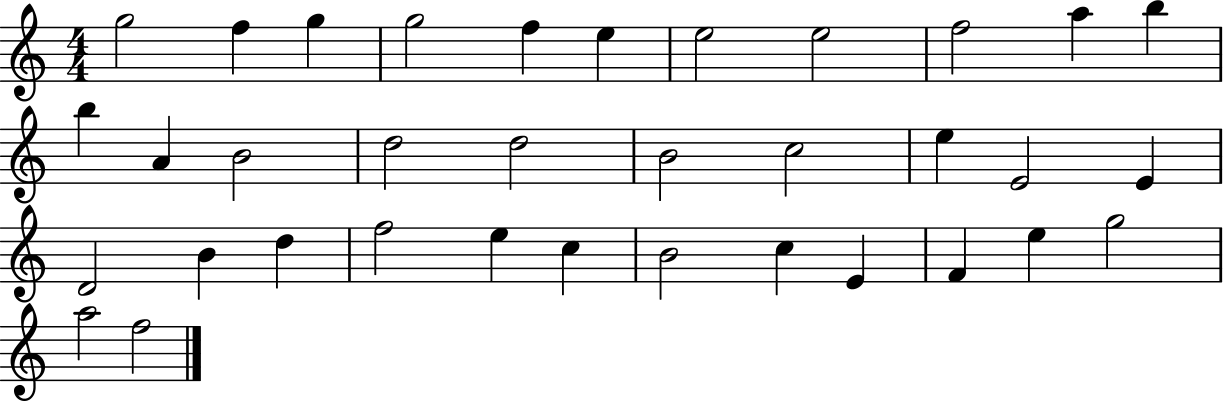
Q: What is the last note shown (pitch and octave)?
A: F5